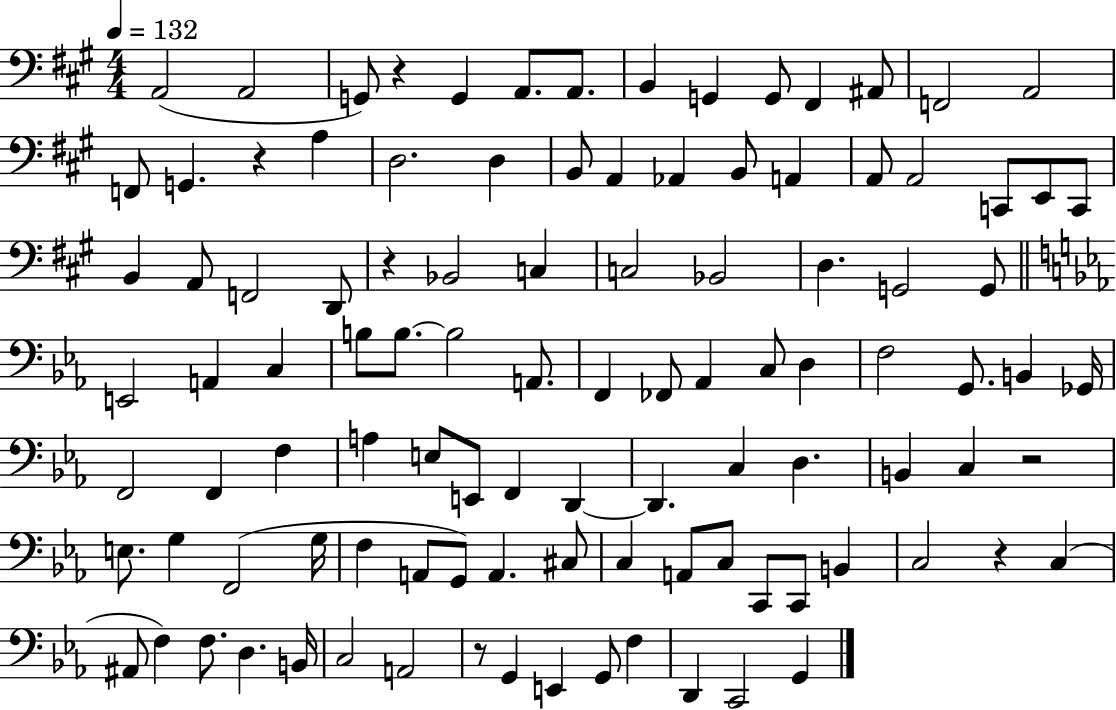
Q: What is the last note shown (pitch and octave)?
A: G2